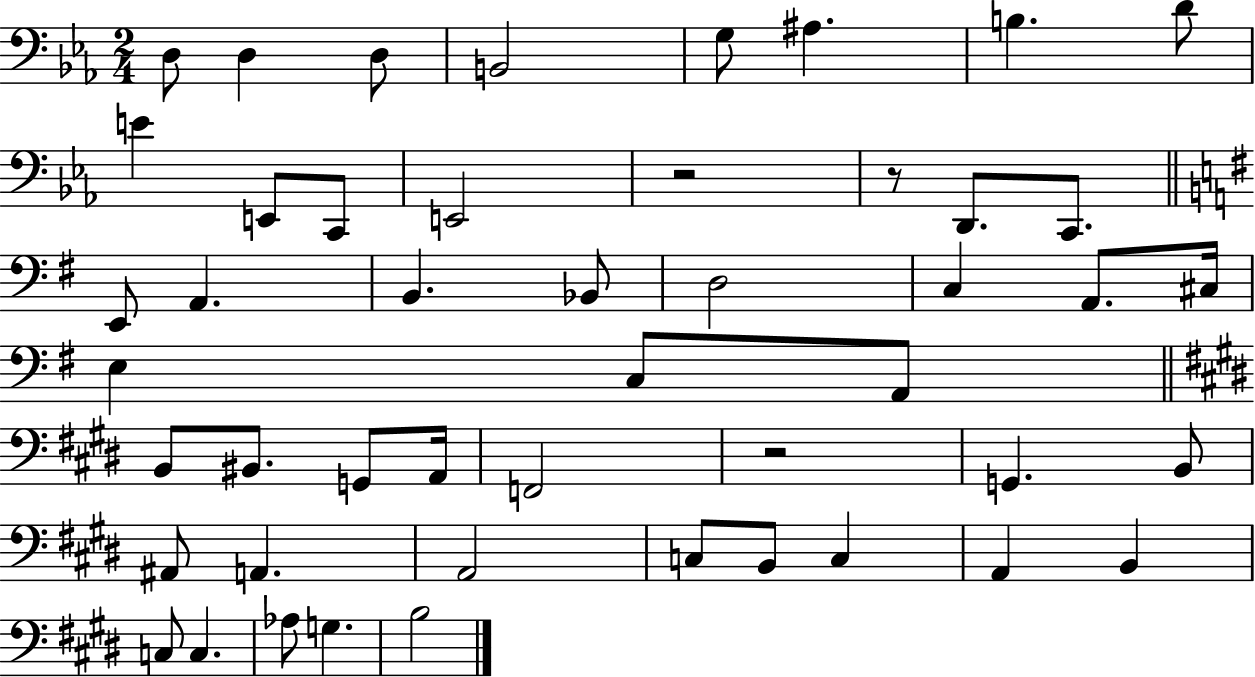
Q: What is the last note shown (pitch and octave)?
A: B3